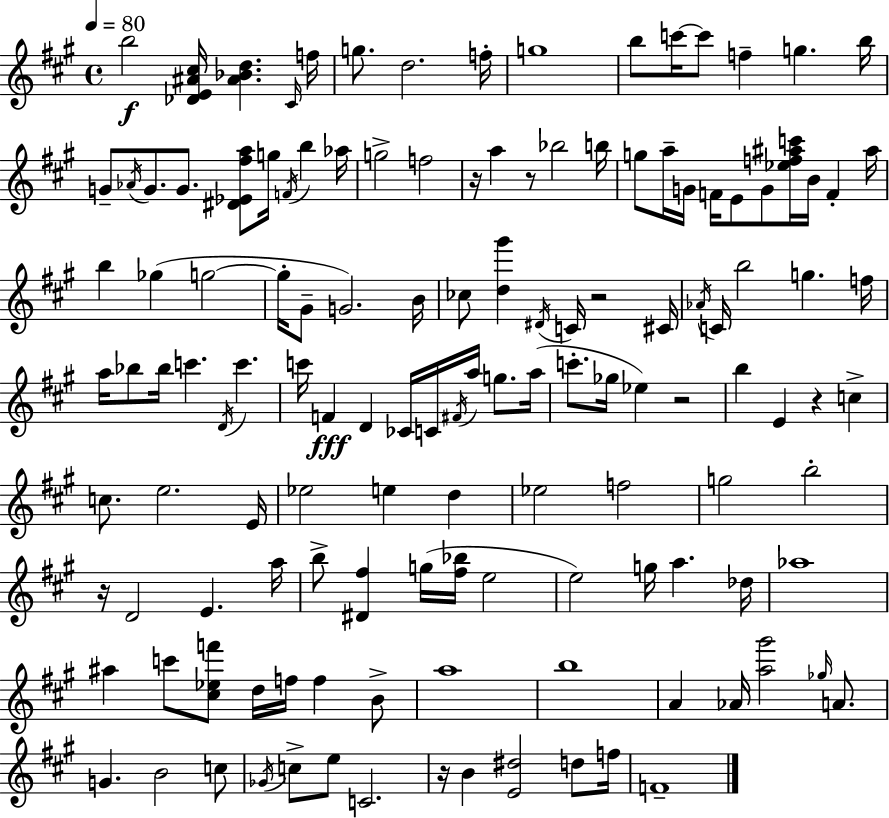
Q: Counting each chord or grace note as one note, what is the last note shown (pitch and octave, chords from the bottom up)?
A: F4